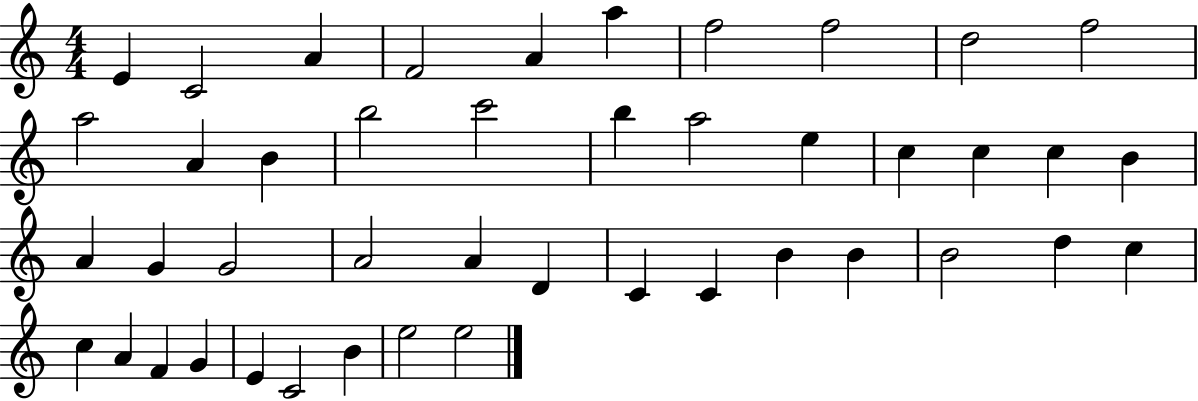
{
  \clef treble
  \numericTimeSignature
  \time 4/4
  \key c \major
  e'4 c'2 a'4 | f'2 a'4 a''4 | f''2 f''2 | d''2 f''2 | \break a''2 a'4 b'4 | b''2 c'''2 | b''4 a''2 e''4 | c''4 c''4 c''4 b'4 | \break a'4 g'4 g'2 | a'2 a'4 d'4 | c'4 c'4 b'4 b'4 | b'2 d''4 c''4 | \break c''4 a'4 f'4 g'4 | e'4 c'2 b'4 | e''2 e''2 | \bar "|."
}